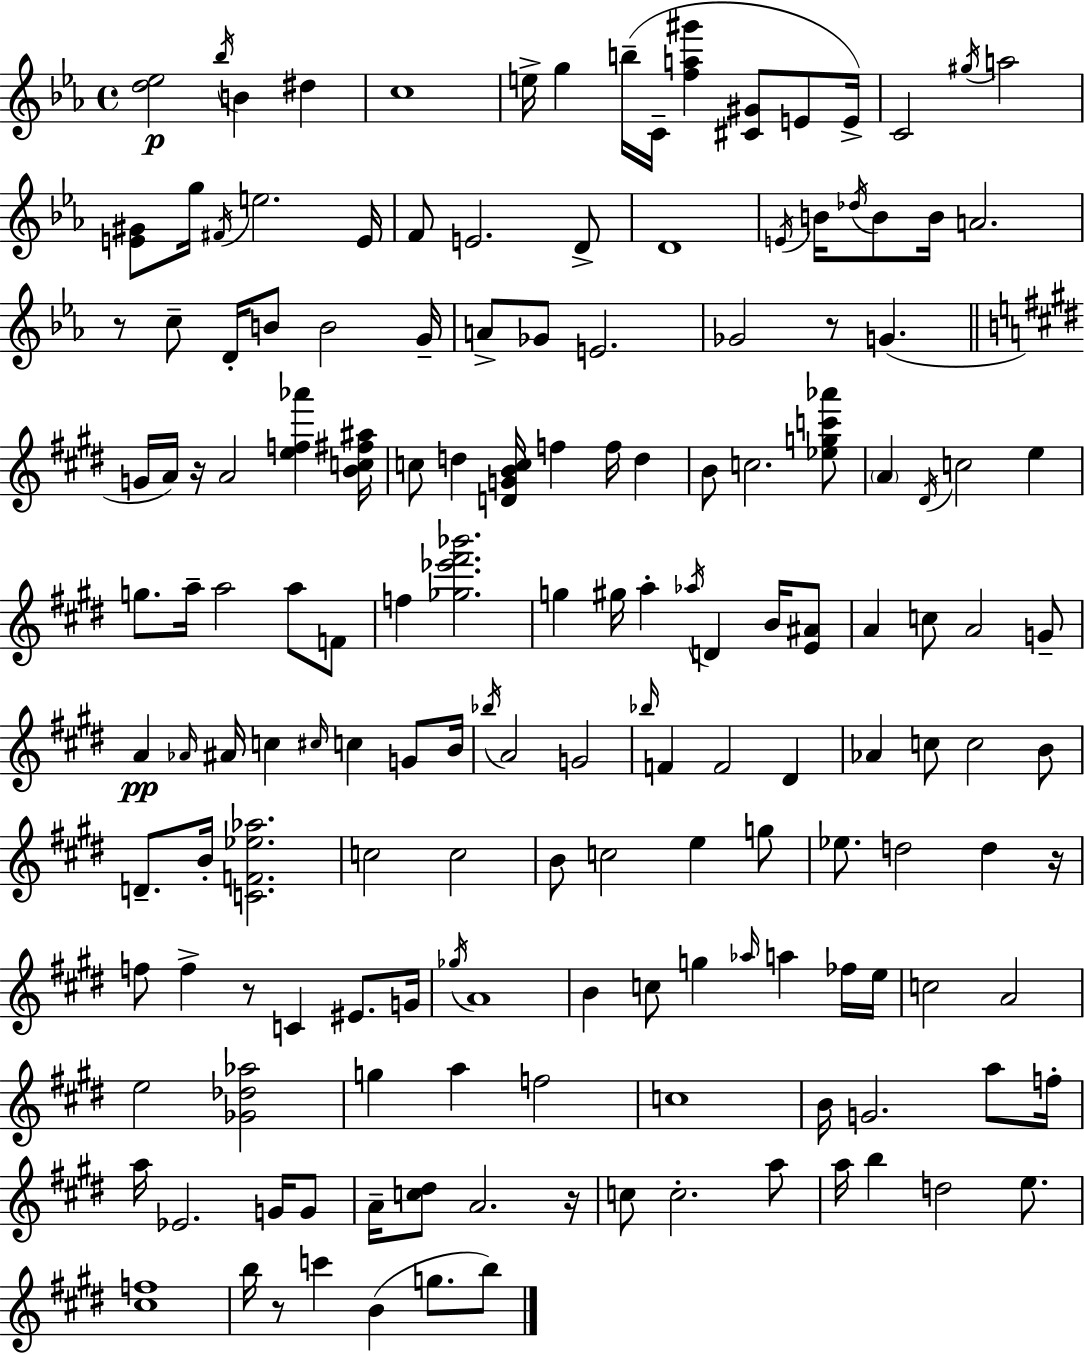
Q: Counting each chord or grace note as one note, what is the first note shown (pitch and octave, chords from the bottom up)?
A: [D5,Eb5]